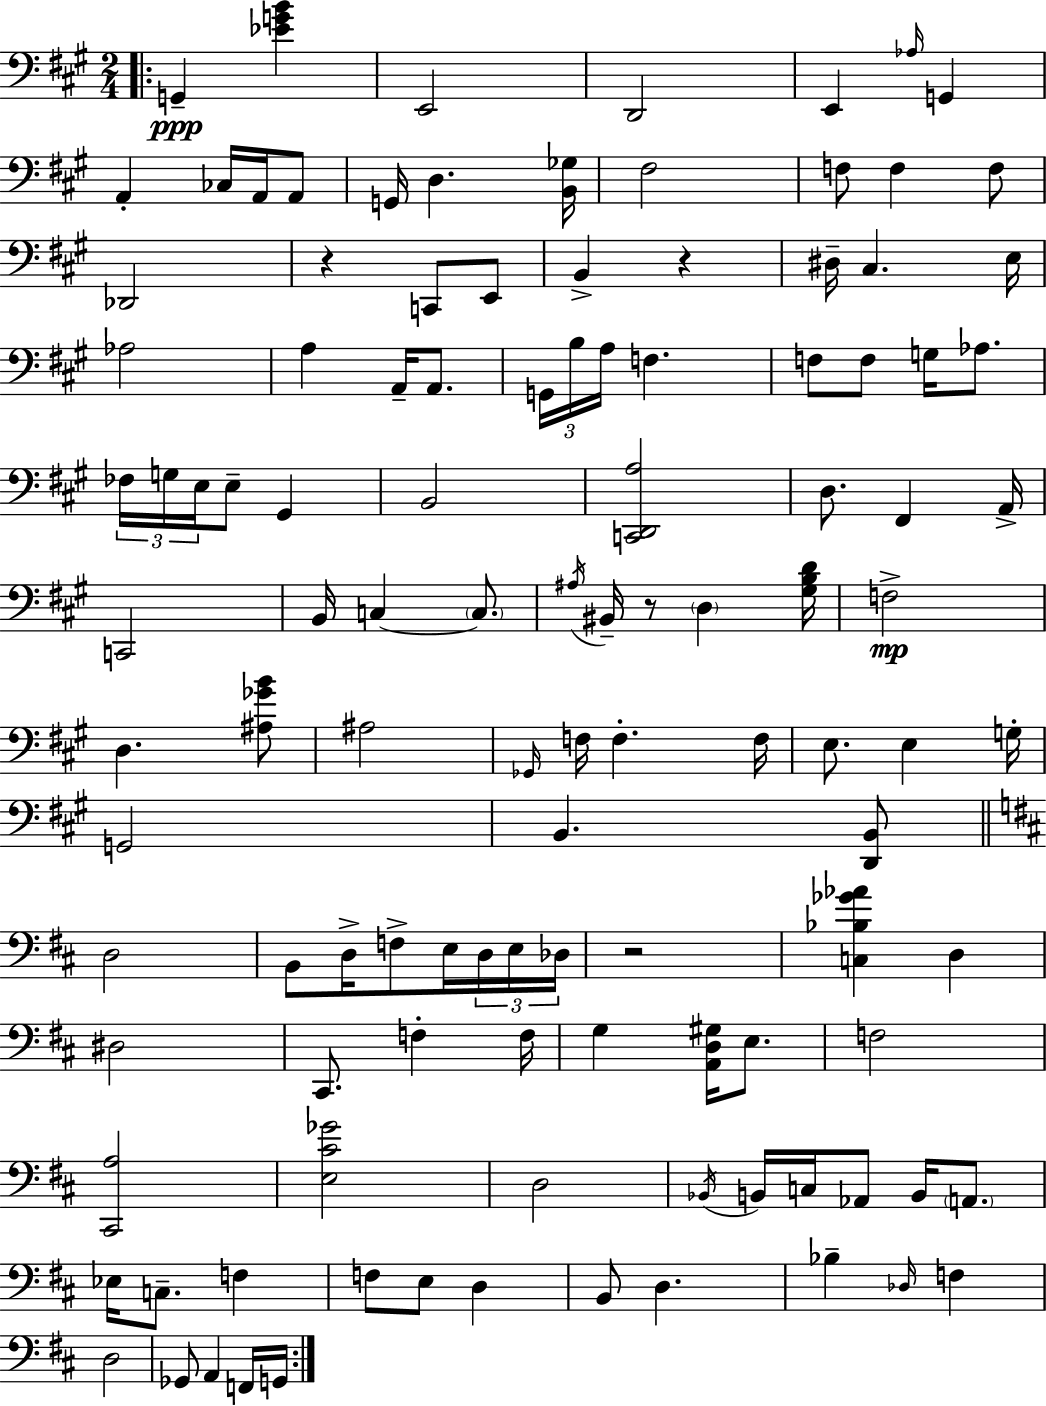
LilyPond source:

{
  \clef bass
  \numericTimeSignature
  \time 2/4
  \key a \major
  \repeat volta 2 { \bar ".|:" g,4--\ppp <ees' g' b'>4 | e,2 | d,2 | e,4 \grace { aes16 } g,4 | \break a,4-. ces16 a,16 a,8 | g,16 d4. <b, ges>16 | fis2 | f8 f4 f8 | \break des,2 | r4 c,8 e,8 | b,4-> r4 | dis16-- cis4. e16 | \break aes2 | a4 a,16-- a,8. | \tuplet 3/2 { g,16 b16 a16 } f4. | f8 f8 g16 aes8. | \break \tuplet 3/2 { fes16 g16 e16 } e8-- gis,4 | b,2 | <c, d, a>2 | d8. fis,4 a,16-> | \break c,2 | b,16 c4~ \parenthesize c8. | \acciaccatura { ais16 } bis,16-- r8 \parenthesize d4 <gis b d'>16 | f2->\mp | \break d4. <ais ges' b'>8 | ais2 | \grace { ges,16 } f16 f4.-. f16 | e8. e4 g16-. | \break g,2 | b,4. <d, b,>8 | \bar "||" \break \key d \major d2 | b,8 d16-> f8-> e16 \tuplet 3/2 { d16 e16 des16 } | r2 | <c bes ges' aes'>4 d4 | \break dis2 | cis,8. f4-. f16 | g4 <a, d gis>16 e8. | f2 | \break <cis, a>2 | <e cis' ges'>2 | d2 | \acciaccatura { bes,16 } b,16 c16 aes,8 b,16 \parenthesize a,8. | \break ees16 c8.-- f4 | f8 e8 d4 | b,8 d4. | bes4-- \grace { des16 } f4 | \break d2 | ges,8 a,4 f,16 g,16 | }
}